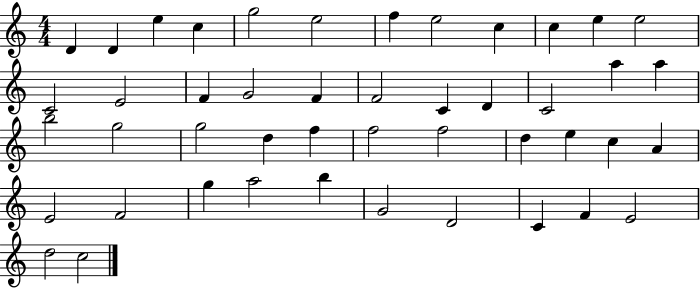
{
  \clef treble
  \numericTimeSignature
  \time 4/4
  \key c \major
  d'4 d'4 e''4 c''4 | g''2 e''2 | f''4 e''2 c''4 | c''4 e''4 e''2 | \break c'2 e'2 | f'4 g'2 f'4 | f'2 c'4 d'4 | c'2 a''4 a''4 | \break b''2 g''2 | g''2 d''4 f''4 | f''2 f''2 | d''4 e''4 c''4 a'4 | \break e'2 f'2 | g''4 a''2 b''4 | g'2 d'2 | c'4 f'4 e'2 | \break d''2 c''2 | \bar "|."
}